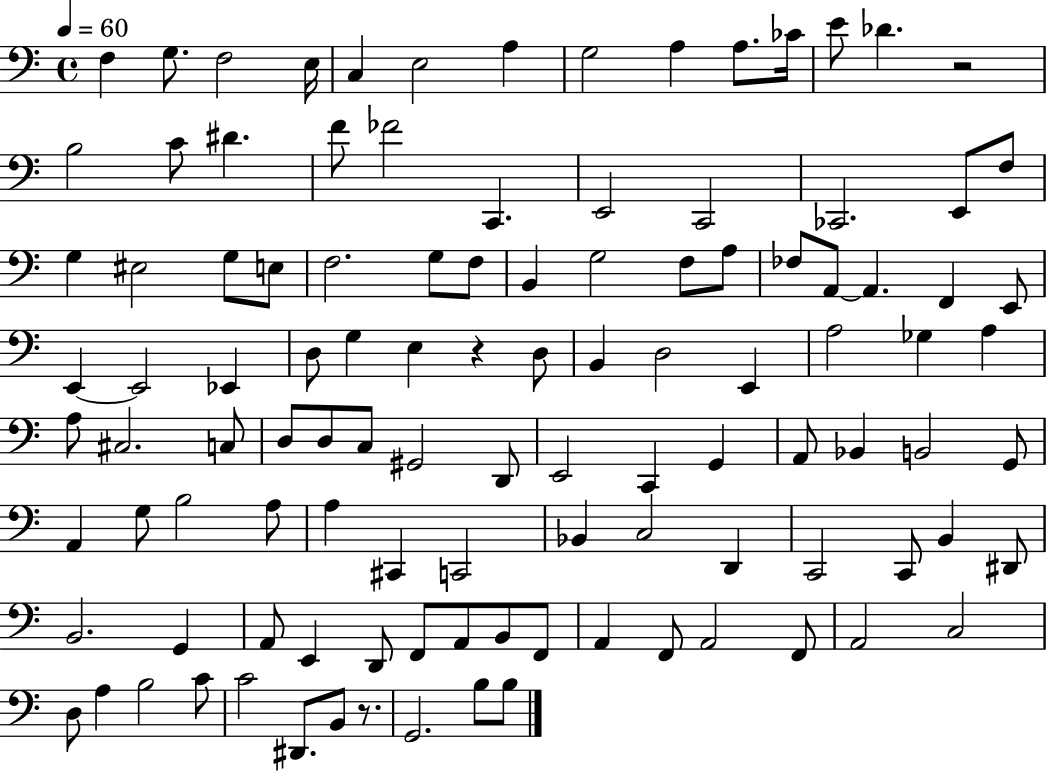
{
  \clef bass
  \time 4/4
  \defaultTimeSignature
  \key c \major
  \tempo 4 = 60
  f4 g8. f2 e16 | c4 e2 a4 | g2 a4 a8. ces'16 | e'8 des'4. r2 | \break b2 c'8 dis'4. | f'8 fes'2 c,4. | e,2 c,2 | ces,2. e,8 f8 | \break g4 eis2 g8 e8 | f2. g8 f8 | b,4 g2 f8 a8 | fes8 a,8~ a,4. f,4 e,8 | \break e,4~ e,2 ees,4 | d8 g4 e4 r4 d8 | b,4 d2 e,4 | a2 ges4 a4 | \break a8 cis2. c8 | d8 d8 c8 gis,2 d,8 | e,2 c,4 g,4 | a,8 bes,4 b,2 g,8 | \break a,4 g8 b2 a8 | a4 cis,4 c,2 | bes,4 c2 d,4 | c,2 c,8 b,4 dis,8 | \break b,2. g,4 | a,8 e,4 d,8 f,8 a,8 b,8 f,8 | a,4 f,8 a,2 f,8 | a,2 c2 | \break d8 a4 b2 c'8 | c'2 dis,8. b,8 r8. | g,2. b8 b8 | \bar "|."
}